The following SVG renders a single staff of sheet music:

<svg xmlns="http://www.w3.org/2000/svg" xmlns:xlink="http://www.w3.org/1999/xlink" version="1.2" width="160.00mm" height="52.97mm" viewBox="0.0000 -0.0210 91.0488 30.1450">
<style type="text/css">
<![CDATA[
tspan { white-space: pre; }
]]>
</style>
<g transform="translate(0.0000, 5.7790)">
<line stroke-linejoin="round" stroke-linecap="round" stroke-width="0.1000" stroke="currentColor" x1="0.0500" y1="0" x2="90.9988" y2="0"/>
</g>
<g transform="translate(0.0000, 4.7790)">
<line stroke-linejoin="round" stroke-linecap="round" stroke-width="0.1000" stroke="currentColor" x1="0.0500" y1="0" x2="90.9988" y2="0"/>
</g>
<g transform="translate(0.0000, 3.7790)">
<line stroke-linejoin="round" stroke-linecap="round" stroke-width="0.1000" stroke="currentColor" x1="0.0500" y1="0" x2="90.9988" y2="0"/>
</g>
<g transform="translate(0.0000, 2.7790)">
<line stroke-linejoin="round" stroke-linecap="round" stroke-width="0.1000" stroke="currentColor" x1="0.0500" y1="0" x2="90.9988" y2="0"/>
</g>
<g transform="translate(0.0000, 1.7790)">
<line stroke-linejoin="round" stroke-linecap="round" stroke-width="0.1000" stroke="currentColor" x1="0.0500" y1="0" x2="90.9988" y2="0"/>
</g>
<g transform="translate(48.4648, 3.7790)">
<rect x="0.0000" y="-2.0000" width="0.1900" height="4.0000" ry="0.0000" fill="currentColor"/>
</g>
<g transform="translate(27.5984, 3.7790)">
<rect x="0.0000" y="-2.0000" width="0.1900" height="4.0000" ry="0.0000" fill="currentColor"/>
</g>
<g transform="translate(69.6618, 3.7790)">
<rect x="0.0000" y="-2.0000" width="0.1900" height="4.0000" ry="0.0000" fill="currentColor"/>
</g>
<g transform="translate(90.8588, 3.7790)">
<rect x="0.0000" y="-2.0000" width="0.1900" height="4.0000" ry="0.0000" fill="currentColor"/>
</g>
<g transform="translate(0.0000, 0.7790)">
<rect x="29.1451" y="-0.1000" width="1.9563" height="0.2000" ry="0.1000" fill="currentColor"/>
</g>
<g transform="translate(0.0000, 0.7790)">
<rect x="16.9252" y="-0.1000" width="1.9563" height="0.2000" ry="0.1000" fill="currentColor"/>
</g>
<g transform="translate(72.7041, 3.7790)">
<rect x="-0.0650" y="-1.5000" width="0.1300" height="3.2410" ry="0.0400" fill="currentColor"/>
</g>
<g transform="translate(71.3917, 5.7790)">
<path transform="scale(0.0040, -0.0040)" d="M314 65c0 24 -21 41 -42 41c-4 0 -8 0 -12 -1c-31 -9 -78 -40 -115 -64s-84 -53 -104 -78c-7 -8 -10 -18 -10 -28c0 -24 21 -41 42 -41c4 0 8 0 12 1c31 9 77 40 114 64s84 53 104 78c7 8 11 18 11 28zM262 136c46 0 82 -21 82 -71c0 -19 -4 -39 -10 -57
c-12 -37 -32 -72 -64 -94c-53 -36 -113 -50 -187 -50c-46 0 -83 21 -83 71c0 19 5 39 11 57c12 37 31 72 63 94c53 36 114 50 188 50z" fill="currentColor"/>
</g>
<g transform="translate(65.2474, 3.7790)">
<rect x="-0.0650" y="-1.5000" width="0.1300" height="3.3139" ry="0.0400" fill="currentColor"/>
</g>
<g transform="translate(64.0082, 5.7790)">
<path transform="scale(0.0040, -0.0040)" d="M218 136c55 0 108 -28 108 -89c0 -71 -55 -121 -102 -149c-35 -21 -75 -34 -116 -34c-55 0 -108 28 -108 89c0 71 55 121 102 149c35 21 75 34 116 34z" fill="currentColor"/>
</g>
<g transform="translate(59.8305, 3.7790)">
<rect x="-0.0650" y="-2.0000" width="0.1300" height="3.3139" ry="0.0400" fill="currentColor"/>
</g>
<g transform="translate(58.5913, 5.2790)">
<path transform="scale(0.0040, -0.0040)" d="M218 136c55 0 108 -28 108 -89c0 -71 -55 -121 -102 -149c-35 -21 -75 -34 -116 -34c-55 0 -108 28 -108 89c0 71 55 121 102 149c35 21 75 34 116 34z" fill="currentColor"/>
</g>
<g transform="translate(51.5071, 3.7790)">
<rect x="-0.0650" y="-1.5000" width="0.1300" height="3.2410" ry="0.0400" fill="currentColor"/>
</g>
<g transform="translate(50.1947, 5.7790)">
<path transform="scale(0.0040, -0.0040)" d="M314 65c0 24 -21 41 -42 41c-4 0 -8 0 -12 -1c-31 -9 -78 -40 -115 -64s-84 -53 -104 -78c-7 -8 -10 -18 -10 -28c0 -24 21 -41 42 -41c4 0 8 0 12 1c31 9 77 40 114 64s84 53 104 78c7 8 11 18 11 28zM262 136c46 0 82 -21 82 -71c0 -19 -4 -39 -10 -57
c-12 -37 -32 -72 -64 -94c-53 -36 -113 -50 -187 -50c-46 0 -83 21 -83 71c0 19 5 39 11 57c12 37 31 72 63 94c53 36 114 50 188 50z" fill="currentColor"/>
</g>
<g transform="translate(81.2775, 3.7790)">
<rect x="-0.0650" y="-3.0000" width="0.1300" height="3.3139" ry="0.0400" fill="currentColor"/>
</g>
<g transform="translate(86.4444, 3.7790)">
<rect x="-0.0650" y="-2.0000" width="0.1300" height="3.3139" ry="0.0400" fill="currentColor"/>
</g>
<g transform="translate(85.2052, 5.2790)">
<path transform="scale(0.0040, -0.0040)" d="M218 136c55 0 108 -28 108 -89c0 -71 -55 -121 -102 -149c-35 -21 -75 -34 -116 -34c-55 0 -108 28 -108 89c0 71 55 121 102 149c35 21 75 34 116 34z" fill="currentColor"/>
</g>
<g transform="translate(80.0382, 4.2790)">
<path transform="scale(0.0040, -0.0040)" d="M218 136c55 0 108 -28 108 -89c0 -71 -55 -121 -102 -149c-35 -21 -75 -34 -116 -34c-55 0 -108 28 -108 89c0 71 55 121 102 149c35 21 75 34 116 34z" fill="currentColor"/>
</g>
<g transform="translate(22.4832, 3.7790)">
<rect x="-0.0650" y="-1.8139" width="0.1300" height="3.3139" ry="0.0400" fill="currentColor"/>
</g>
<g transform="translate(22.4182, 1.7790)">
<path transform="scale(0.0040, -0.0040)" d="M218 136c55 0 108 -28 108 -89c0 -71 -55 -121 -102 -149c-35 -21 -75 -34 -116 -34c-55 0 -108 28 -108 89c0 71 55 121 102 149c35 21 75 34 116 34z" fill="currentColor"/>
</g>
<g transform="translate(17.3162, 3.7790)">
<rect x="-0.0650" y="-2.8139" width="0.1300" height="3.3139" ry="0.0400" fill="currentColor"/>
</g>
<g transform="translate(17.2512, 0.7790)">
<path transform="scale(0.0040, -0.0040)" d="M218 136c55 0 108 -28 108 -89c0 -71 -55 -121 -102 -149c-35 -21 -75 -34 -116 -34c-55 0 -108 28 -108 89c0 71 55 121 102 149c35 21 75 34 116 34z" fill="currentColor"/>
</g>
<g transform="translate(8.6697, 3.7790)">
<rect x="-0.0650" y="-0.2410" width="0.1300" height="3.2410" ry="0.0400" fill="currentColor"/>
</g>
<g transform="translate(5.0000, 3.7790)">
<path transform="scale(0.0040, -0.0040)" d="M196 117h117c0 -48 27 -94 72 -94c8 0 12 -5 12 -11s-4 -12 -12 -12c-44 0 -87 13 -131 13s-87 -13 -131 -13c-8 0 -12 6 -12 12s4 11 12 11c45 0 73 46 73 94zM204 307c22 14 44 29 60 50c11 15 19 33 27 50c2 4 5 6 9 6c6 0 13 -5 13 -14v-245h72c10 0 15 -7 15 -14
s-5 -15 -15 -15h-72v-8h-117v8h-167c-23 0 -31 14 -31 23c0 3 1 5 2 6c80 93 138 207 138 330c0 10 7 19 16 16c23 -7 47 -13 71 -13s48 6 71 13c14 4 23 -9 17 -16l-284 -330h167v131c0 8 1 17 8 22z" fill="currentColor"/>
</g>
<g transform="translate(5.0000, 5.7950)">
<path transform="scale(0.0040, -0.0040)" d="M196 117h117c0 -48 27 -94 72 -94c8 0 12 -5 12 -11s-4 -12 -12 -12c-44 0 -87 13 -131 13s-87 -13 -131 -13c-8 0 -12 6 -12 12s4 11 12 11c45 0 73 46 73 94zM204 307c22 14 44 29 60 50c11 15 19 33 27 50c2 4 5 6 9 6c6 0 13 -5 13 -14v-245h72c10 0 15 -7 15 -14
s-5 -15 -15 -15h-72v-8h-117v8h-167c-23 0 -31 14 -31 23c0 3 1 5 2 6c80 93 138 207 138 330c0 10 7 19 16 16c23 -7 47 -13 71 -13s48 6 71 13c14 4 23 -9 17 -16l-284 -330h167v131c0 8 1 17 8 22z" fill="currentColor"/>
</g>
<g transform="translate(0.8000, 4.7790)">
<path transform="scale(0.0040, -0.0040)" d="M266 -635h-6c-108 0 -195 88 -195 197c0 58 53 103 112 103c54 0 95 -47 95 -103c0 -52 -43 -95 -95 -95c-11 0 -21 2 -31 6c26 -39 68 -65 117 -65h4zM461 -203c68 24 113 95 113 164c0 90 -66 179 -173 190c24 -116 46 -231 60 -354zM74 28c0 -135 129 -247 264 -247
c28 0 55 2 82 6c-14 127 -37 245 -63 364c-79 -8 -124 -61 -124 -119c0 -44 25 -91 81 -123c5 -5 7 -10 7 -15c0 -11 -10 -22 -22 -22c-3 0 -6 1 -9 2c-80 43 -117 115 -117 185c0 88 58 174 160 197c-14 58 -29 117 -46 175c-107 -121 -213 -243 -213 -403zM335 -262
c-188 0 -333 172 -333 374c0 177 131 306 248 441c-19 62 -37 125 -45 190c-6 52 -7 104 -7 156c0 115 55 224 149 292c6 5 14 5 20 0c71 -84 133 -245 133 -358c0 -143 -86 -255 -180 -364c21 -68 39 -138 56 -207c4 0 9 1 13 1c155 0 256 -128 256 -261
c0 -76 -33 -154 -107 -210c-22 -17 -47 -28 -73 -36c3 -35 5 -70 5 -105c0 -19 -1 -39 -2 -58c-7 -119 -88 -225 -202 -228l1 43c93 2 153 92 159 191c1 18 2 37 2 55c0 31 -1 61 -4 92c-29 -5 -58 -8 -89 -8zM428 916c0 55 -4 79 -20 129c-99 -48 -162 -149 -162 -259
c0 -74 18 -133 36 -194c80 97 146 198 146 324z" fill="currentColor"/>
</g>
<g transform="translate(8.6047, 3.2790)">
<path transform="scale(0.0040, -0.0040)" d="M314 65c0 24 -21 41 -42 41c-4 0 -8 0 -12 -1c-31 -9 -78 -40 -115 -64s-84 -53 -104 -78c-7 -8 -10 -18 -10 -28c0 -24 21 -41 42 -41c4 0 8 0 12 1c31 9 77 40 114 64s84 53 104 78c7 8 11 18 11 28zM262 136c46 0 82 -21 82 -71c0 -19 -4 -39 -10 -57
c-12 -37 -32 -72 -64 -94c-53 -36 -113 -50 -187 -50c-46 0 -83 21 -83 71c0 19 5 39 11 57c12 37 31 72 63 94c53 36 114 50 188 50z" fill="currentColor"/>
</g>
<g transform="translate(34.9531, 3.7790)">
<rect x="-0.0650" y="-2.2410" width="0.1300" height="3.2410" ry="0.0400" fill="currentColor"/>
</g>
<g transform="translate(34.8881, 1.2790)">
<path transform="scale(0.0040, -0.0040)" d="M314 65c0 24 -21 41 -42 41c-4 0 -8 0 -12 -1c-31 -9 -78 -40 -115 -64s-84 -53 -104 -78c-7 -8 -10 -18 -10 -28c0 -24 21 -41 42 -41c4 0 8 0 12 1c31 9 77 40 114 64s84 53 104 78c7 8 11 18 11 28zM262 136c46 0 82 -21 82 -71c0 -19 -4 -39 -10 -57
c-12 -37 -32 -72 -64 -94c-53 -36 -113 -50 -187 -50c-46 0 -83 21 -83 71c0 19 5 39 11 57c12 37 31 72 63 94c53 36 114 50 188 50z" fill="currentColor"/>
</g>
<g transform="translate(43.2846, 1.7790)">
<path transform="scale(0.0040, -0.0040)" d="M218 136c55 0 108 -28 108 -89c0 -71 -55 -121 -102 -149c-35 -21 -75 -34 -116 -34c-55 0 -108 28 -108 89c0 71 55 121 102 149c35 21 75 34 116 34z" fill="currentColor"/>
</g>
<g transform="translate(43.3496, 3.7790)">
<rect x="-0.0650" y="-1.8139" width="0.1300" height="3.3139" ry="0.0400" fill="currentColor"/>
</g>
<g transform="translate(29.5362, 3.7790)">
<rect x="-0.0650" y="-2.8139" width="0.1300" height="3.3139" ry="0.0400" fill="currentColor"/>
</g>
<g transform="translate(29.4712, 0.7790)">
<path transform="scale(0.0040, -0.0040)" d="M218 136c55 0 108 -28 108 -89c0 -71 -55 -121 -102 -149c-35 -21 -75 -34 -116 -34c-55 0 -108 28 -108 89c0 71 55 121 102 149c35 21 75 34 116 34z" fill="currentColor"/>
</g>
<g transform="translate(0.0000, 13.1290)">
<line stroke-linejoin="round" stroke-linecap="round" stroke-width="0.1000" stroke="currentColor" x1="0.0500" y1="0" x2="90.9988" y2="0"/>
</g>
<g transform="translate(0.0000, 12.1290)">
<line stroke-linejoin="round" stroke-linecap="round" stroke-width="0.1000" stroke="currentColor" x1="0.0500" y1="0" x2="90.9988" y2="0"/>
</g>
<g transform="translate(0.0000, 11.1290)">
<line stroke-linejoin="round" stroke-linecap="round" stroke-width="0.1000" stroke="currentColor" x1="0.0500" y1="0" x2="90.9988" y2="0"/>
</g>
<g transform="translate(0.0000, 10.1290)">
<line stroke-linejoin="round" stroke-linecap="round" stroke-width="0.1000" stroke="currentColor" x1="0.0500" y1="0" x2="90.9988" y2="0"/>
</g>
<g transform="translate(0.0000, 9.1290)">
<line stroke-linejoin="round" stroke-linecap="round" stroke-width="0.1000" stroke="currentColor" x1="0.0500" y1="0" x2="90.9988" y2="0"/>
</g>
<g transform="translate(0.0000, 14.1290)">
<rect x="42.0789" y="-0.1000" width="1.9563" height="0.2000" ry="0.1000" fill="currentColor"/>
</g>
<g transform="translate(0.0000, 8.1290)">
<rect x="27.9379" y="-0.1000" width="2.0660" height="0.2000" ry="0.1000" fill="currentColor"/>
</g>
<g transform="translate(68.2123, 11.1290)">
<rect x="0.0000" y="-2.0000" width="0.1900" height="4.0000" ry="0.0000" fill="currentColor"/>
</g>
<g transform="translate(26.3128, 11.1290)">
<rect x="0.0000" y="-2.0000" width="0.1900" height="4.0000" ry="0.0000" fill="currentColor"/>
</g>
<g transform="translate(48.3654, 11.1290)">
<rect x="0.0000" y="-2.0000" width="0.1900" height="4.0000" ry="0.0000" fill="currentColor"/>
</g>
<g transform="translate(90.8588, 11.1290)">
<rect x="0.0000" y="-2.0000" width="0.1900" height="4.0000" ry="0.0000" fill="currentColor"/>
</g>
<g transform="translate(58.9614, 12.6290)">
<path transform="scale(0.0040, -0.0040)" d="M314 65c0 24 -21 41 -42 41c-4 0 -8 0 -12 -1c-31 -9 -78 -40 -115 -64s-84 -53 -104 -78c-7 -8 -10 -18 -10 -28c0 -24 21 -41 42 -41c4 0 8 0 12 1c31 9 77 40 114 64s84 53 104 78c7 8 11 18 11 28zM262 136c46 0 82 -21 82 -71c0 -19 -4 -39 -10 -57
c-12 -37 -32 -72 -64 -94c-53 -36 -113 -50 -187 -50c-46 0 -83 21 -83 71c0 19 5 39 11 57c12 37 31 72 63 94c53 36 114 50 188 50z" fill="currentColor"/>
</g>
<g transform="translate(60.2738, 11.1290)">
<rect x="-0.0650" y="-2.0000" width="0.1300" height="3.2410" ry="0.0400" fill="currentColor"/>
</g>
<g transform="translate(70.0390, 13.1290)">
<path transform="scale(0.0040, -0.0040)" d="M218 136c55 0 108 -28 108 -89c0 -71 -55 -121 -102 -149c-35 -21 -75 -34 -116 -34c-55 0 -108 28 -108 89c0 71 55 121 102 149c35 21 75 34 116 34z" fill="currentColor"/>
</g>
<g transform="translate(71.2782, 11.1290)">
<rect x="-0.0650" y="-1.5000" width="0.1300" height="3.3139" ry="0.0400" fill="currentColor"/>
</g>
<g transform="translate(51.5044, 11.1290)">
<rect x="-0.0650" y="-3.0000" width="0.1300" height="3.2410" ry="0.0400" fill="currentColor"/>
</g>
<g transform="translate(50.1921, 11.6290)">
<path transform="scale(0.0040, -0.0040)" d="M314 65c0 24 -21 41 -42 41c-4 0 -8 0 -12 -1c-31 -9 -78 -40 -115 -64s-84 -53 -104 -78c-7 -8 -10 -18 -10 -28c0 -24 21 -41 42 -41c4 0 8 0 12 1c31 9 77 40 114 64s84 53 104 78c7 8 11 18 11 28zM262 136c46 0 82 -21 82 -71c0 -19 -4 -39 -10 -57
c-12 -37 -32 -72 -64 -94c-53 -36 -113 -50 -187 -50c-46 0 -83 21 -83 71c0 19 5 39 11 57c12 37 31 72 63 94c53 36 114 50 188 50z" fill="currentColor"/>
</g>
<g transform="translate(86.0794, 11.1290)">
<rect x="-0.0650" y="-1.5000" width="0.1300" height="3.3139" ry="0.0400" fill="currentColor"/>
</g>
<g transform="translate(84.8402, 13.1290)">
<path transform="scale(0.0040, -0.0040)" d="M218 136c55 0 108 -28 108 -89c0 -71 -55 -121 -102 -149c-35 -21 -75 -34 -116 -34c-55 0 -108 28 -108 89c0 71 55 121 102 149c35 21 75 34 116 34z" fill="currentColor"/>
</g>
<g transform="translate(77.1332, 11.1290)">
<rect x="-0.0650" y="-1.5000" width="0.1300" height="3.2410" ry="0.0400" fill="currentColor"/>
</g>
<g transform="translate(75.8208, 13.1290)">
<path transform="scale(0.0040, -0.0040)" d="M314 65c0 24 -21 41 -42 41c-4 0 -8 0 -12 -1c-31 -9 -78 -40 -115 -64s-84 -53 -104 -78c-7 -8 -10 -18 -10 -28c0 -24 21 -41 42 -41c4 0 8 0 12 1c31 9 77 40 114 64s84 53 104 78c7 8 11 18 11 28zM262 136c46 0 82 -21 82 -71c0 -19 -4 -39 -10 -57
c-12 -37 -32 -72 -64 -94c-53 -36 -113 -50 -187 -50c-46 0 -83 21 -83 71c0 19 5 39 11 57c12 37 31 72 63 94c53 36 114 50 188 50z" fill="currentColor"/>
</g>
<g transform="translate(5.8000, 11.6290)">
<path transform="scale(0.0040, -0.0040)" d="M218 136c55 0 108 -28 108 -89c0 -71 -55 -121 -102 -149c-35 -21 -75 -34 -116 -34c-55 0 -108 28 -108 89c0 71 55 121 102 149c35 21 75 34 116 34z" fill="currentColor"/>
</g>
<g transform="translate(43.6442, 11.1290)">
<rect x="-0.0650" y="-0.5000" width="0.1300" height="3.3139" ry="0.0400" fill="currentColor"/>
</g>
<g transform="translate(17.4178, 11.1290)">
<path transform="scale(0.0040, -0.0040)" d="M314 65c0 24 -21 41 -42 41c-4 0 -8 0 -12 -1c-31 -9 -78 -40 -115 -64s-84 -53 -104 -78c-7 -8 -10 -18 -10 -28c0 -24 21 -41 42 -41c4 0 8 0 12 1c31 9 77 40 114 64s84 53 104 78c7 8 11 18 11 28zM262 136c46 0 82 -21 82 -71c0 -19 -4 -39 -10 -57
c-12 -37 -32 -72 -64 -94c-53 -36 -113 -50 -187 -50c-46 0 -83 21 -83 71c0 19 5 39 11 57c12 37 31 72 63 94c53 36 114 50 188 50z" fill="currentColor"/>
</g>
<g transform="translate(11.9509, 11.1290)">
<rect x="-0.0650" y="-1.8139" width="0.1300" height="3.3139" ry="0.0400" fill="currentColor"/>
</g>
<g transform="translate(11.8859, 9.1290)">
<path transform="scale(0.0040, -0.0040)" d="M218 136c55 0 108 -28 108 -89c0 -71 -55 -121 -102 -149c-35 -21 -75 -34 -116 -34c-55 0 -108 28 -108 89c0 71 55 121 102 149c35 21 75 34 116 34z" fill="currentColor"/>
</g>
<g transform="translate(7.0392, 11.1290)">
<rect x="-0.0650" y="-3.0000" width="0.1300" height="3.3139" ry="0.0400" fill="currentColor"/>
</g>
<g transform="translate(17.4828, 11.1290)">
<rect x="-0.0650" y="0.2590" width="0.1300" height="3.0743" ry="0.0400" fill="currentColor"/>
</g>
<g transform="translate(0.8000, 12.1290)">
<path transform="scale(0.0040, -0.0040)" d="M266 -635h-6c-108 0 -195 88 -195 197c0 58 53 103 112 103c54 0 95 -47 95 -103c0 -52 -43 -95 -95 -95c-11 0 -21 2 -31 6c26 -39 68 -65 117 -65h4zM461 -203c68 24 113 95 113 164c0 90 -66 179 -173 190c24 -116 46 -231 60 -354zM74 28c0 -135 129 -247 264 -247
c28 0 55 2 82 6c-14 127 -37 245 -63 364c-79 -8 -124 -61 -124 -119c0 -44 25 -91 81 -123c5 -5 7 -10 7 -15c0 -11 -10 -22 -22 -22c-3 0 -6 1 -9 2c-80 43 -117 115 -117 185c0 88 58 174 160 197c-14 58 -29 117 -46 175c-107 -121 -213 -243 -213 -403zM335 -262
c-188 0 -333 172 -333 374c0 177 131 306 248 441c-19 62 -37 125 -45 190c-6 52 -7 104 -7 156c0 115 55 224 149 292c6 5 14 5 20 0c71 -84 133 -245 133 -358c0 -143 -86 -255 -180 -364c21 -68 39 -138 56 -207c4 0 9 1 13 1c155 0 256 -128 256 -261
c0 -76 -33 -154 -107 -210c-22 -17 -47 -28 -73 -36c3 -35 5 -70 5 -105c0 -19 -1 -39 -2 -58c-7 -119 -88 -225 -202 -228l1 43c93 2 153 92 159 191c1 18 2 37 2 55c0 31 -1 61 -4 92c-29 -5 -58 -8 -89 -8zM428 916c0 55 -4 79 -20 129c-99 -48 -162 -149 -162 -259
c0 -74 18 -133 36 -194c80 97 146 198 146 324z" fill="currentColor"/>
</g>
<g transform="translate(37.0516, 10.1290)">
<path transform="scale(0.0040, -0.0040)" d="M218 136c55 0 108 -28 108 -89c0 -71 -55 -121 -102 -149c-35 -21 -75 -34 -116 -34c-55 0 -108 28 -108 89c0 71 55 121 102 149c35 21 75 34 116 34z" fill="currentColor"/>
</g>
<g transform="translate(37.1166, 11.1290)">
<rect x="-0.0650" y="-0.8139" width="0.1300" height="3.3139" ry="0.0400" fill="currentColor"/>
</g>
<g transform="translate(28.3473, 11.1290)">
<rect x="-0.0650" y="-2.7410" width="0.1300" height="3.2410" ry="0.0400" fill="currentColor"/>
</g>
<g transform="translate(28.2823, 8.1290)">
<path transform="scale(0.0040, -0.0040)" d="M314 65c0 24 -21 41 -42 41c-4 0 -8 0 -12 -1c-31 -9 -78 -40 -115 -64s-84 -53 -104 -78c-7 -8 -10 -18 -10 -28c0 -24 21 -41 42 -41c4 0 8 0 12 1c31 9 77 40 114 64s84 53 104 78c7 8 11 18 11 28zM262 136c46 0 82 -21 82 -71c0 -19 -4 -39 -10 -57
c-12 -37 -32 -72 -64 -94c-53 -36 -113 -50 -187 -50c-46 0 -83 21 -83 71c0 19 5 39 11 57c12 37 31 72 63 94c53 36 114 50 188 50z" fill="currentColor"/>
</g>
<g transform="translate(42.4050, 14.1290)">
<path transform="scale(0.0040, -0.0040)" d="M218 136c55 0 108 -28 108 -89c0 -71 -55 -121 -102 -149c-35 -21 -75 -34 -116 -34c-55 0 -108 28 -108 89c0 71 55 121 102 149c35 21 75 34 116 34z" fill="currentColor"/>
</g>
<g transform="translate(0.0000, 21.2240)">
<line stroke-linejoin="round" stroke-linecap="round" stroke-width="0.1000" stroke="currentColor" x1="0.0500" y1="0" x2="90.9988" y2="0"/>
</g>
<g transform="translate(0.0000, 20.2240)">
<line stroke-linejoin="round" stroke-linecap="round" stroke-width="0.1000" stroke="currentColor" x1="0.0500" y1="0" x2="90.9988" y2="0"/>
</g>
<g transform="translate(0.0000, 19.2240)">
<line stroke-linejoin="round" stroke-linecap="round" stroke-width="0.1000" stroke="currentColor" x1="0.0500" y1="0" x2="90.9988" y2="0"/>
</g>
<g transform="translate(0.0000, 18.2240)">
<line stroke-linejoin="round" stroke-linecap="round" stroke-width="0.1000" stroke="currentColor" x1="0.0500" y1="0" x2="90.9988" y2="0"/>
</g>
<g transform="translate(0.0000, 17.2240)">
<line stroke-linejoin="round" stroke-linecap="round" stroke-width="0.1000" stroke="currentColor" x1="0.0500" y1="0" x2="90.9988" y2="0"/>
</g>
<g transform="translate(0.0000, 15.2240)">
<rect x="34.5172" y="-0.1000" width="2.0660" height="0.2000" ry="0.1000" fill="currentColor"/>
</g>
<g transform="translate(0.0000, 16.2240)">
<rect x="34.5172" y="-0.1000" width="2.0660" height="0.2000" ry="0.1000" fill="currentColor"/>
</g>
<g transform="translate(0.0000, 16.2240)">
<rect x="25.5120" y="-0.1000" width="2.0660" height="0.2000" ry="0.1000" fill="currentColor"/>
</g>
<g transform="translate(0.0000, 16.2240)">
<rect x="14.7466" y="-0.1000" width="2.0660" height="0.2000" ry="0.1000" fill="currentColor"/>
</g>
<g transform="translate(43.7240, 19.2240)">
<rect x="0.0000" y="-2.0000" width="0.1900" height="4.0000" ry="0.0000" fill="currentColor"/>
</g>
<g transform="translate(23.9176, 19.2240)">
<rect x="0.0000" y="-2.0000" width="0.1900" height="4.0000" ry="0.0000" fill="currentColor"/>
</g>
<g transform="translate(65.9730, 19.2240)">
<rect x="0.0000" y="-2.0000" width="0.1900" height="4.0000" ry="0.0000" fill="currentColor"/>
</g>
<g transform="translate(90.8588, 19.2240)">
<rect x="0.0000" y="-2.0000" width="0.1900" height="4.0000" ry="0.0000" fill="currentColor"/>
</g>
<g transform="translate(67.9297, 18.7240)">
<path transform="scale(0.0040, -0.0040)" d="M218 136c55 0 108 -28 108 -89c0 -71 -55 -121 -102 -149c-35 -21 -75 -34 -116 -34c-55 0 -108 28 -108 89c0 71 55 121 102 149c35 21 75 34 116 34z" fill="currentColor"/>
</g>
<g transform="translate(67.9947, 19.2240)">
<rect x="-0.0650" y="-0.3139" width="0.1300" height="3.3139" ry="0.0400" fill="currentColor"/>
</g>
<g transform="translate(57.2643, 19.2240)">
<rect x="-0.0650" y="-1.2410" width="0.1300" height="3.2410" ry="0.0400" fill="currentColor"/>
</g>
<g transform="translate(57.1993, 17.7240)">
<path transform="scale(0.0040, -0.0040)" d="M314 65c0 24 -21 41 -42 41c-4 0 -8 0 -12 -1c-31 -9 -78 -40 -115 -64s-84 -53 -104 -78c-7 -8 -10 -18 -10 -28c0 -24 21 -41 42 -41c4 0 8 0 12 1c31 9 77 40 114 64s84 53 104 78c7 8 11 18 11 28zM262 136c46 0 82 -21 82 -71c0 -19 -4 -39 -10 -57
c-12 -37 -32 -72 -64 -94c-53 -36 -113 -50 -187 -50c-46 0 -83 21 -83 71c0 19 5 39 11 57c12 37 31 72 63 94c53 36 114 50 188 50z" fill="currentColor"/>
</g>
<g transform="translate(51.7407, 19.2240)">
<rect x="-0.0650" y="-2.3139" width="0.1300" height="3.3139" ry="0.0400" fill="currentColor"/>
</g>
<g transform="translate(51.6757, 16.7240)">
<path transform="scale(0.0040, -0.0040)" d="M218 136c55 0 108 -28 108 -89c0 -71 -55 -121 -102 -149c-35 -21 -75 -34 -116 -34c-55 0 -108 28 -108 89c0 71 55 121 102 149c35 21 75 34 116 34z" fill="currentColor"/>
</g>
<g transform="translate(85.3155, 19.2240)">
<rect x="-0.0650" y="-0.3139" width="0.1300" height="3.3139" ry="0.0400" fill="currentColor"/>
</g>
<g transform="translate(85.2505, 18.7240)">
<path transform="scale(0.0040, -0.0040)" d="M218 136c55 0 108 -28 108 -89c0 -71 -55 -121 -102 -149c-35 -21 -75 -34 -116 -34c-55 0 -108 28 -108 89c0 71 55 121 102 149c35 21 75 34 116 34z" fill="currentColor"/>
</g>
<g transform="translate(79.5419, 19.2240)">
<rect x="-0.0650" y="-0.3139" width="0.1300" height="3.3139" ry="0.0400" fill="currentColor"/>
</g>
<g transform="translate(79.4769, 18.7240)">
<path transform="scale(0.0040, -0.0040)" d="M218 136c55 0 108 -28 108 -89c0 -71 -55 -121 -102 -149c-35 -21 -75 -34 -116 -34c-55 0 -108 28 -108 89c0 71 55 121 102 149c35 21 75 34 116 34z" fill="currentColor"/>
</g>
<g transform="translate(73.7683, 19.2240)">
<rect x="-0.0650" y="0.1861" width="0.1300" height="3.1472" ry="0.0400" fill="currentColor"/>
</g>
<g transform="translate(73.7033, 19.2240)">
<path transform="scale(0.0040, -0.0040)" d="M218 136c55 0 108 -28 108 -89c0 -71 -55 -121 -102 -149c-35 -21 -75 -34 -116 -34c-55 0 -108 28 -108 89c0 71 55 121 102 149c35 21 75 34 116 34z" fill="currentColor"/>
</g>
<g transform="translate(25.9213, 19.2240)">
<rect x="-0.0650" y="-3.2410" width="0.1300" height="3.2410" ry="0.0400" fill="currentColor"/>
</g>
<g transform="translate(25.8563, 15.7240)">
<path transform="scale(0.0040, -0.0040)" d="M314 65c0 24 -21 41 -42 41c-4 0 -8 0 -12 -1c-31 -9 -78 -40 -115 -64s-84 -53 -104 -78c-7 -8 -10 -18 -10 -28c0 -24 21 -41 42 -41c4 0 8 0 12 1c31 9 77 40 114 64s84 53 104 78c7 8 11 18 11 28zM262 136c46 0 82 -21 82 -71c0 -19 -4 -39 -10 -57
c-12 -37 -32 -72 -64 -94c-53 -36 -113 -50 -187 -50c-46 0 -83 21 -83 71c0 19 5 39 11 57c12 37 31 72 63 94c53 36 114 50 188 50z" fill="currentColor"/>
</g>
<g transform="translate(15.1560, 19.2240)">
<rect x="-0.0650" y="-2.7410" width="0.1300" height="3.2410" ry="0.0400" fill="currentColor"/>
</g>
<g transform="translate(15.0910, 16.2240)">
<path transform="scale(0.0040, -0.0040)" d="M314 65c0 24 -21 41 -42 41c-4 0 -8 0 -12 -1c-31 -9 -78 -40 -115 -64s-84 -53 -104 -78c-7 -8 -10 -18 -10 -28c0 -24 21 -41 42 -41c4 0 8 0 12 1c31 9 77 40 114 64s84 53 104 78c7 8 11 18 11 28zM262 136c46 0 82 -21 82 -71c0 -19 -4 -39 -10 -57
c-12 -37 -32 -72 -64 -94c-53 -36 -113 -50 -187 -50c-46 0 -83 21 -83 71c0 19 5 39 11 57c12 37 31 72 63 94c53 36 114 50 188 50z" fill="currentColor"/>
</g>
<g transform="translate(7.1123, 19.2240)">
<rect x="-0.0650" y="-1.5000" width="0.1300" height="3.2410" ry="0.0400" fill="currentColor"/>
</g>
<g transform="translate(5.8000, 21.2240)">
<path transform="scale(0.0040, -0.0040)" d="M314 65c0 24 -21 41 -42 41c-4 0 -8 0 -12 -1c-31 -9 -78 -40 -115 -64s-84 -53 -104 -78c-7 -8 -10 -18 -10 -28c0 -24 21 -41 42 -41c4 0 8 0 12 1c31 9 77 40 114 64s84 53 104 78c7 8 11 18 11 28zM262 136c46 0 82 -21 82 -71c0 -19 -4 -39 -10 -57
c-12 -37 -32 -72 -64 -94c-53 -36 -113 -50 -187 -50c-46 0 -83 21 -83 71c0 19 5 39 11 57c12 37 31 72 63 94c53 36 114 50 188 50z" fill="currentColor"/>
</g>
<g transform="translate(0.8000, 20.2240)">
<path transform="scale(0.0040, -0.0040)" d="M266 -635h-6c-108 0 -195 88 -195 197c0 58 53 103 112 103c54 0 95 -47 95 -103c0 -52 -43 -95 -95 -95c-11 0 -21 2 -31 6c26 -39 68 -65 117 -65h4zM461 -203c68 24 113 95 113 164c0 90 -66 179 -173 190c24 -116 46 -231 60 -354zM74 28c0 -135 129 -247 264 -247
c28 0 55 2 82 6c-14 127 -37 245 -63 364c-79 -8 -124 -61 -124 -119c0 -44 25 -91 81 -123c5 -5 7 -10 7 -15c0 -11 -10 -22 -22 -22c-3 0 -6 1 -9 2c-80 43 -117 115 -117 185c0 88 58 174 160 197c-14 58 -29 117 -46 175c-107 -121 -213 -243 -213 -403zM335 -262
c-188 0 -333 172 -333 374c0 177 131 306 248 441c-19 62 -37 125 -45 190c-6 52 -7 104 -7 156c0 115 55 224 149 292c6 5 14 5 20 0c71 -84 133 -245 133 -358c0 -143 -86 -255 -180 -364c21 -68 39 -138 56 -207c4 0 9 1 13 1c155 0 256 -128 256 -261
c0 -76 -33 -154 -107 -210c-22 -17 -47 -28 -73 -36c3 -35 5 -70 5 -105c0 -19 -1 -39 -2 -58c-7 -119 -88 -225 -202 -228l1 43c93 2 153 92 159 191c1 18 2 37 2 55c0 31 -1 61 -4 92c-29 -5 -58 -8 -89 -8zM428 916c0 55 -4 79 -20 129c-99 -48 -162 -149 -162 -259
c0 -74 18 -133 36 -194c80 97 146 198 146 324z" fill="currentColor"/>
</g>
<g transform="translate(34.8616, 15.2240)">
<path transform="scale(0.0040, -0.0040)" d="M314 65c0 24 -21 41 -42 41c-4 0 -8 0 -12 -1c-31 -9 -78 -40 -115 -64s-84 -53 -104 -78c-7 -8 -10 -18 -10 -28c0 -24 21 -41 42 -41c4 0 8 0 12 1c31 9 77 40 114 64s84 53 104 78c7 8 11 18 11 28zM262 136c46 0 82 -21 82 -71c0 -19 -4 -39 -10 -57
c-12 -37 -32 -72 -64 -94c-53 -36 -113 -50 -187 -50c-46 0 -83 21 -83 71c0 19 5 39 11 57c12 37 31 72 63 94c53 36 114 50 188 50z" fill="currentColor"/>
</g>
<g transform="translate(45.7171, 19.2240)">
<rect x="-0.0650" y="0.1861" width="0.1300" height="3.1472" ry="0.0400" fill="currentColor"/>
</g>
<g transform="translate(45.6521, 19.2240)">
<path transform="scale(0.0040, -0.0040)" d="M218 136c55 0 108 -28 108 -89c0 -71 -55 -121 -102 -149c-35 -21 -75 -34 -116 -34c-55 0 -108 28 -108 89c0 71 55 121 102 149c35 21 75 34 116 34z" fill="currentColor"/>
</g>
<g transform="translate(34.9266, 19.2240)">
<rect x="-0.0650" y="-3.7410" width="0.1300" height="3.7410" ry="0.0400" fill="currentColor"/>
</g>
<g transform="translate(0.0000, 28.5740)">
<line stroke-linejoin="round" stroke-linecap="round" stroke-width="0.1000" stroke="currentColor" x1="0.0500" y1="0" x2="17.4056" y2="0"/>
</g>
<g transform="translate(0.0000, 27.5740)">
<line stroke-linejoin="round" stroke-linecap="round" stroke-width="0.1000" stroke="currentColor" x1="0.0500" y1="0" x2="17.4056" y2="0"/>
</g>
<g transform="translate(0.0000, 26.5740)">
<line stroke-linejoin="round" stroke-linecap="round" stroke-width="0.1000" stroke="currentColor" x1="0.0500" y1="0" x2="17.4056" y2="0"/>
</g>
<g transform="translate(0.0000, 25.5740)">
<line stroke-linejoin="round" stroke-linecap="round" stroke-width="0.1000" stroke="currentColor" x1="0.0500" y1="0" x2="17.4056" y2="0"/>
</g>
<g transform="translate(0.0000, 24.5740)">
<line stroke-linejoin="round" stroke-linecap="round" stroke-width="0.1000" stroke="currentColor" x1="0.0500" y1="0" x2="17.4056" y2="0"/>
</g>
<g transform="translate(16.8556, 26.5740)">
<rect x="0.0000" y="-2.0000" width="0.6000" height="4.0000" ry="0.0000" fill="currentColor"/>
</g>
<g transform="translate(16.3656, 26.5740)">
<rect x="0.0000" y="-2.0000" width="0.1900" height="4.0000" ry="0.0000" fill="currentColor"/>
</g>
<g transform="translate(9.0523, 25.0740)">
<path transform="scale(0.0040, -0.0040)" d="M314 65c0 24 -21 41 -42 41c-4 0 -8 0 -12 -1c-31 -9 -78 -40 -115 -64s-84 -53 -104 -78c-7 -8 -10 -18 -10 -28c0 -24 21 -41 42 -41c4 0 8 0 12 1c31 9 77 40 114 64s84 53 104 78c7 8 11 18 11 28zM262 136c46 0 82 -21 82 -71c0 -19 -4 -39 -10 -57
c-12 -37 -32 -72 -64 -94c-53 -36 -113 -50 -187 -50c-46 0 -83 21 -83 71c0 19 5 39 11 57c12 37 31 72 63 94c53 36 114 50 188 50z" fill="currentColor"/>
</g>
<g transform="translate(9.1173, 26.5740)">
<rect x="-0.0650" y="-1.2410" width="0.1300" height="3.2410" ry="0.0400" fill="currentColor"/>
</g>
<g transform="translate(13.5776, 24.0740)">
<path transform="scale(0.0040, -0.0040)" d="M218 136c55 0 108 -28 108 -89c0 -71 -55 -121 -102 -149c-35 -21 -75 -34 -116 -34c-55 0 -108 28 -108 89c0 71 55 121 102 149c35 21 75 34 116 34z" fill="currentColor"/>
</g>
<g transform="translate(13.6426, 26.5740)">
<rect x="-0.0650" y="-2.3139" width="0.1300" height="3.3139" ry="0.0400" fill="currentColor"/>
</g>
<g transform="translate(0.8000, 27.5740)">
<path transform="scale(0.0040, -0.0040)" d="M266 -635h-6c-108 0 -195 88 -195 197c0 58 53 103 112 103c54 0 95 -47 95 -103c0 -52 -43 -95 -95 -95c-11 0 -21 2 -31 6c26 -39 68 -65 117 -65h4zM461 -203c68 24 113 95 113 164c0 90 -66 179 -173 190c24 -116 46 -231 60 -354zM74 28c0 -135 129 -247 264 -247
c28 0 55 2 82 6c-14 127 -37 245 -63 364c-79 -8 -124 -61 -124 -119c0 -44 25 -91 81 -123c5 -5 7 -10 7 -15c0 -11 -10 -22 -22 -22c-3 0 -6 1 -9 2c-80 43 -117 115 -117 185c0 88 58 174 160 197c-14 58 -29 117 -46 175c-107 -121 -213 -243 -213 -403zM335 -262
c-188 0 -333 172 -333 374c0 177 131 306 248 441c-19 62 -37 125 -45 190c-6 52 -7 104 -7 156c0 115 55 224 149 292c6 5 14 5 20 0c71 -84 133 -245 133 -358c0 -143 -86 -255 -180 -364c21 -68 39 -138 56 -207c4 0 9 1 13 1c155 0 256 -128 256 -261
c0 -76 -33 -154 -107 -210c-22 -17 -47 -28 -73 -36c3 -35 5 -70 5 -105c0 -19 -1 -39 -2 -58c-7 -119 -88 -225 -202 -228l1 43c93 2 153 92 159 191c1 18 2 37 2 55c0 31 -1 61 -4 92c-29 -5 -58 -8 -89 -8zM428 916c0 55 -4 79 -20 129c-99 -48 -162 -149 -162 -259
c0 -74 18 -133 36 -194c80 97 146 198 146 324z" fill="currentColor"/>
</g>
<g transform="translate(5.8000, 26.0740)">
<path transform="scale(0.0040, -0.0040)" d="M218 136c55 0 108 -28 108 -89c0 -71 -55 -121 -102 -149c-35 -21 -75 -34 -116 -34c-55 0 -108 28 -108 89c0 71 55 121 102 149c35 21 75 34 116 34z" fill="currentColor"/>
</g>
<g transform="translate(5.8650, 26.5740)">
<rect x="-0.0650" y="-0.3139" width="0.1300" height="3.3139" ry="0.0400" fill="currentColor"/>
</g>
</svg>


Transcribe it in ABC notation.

X:1
T:
M:4/4
L:1/8
K:C
c4 a2 f2 | a2 g4 f2 | E4 F2 E2 | E4 A2 F2 |
A2 f2 B4 | a4 d2 C2 | A4 F4 | E2 E4 E2 |
E4 a4 | b4 c'4 | B2 g2 e4 | c2 B2 c2 c2 |
c2 e4 g2 |]